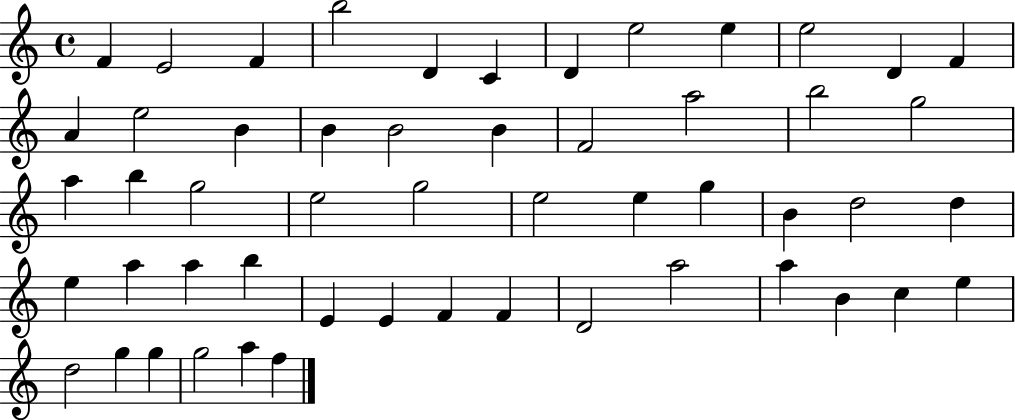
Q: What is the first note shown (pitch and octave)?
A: F4